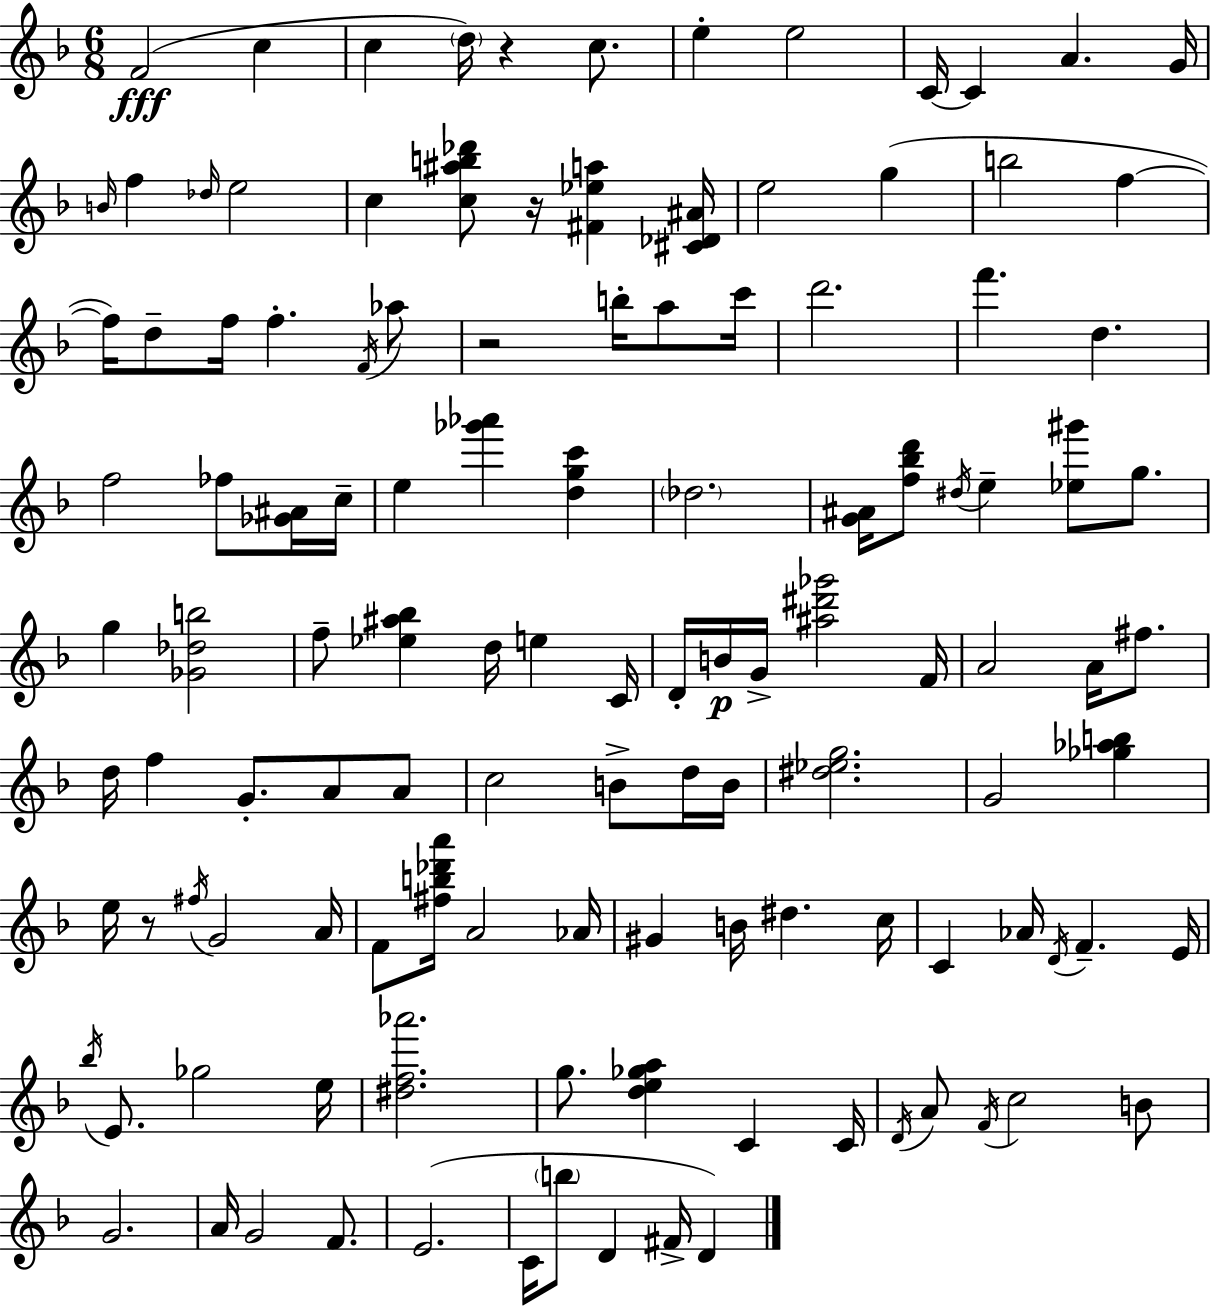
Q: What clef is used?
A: treble